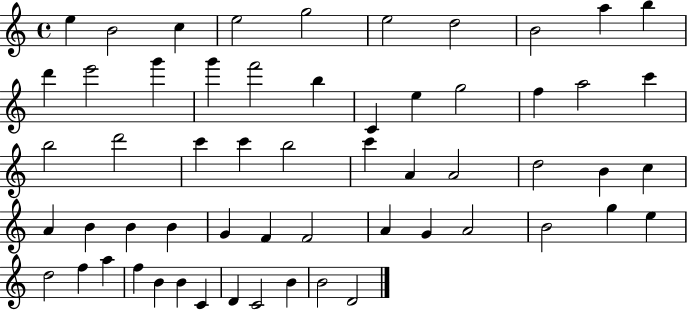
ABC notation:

X:1
T:
M:C
L:1/8
K:C
e2 B4 c2 | e4 g4 | e4 d4 | B4 a2 b2 |
d'2 e'4 g'2 | g'2 f'4 b2 | C2 e2 g4 | f2 a4 c'2 |
b4 d'4 | c'2 c'2 b4 | c'2 A2 A4 | d4 B2 c2 |
A2 B2 B2 B2 | G2 F2 F4 | A2 G2 A4 | B4 g2 e2 |
d4 f2 a2 | f2 B2 B2 C2 | D2 C4 B2 | B4 D4 |]